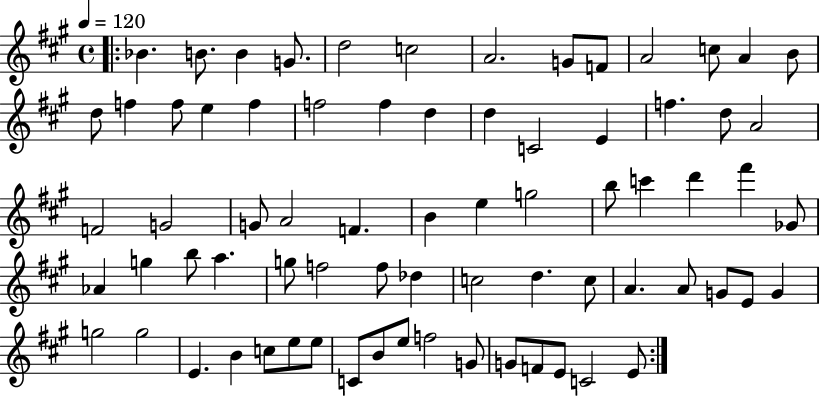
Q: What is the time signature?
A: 4/4